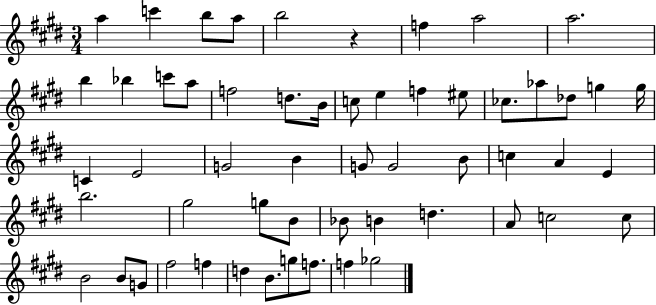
{
  \clef treble
  \numericTimeSignature
  \time 3/4
  \key e \major
  a''4 c'''4 b''8 a''8 | b''2 r4 | f''4 a''2 | a''2. | \break b''4 bes''4 c'''8 a''8 | f''2 d''8. b'16 | c''8 e''4 f''4 eis''8 | ces''8. aes''8 des''8 g''4 g''16 | \break c'4 e'2 | g'2 b'4 | g'8 g'2 b'8 | c''4 a'4 e'4 | \break b''2. | gis''2 g''8 b'8 | bes'8 b'4 d''4. | a'8 c''2 c''8 | \break b'2 b'8 g'8 | fis''2 f''4 | d''4 b'8. g''8 f''8. | f''4 ges''2 | \break \bar "|."
}